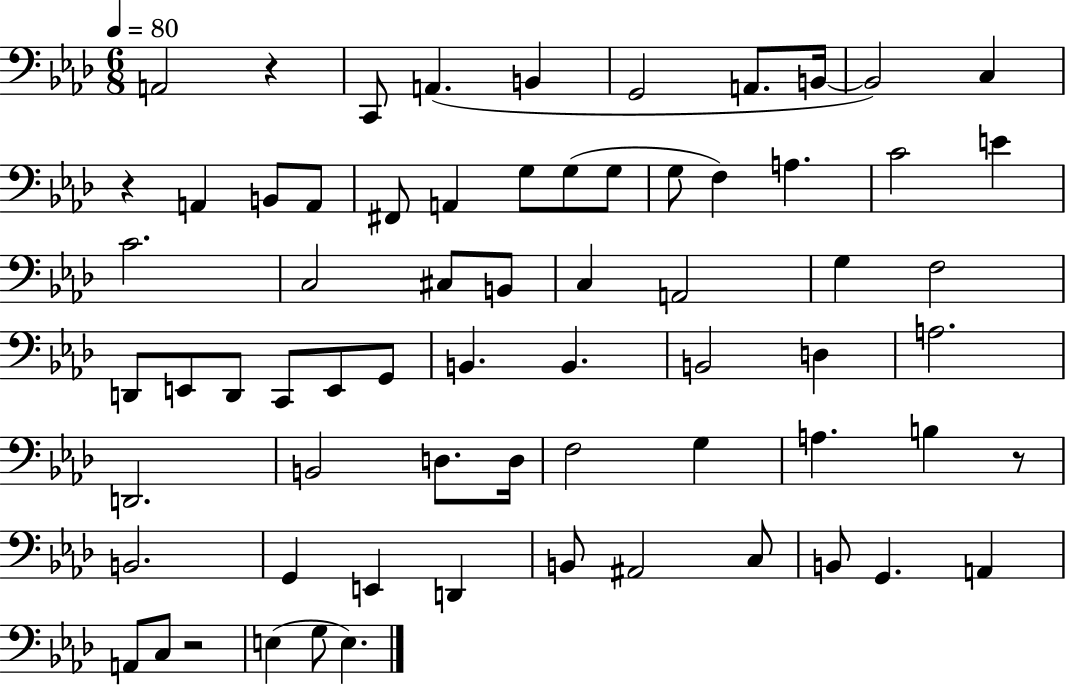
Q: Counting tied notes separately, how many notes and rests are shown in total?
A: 68